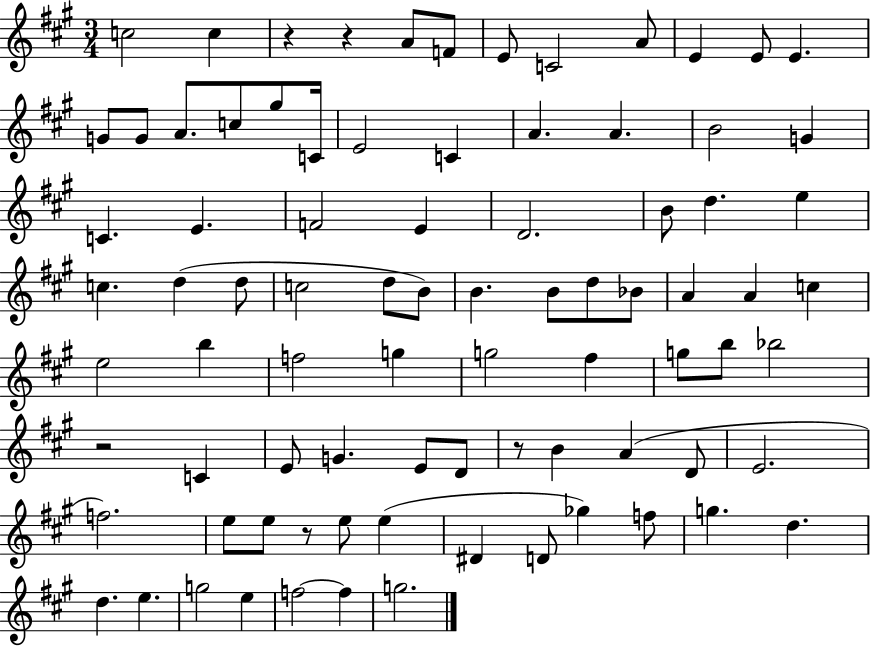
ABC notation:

X:1
T:
M:3/4
L:1/8
K:A
=c4 =c2 | z2 z2 A =F | E =C4 A | E2 E E3 |
=G =G A3/2 =c ^g =C/2 | E4 =C2 | A3 A3 | B4 =G2 |
=C3 E3 | =F4 E2 | D6 | B d3 e2 |
=c3 (d2 d | =c4 d B) | B3 B d _B | A2 A2 =c2 |
e4 b2 | =f4 =g2 | =g4 f2 | =g b _b4 |
z4 =C2 | E =G3 E D | z B2 (A2 D | E6 |
=f6) | e e z e (e2 | ^D2 =D _g2) =f | =g3 d3 |
d3 e3 | =g4 e2 | =f4- =f2 | =g6 |]